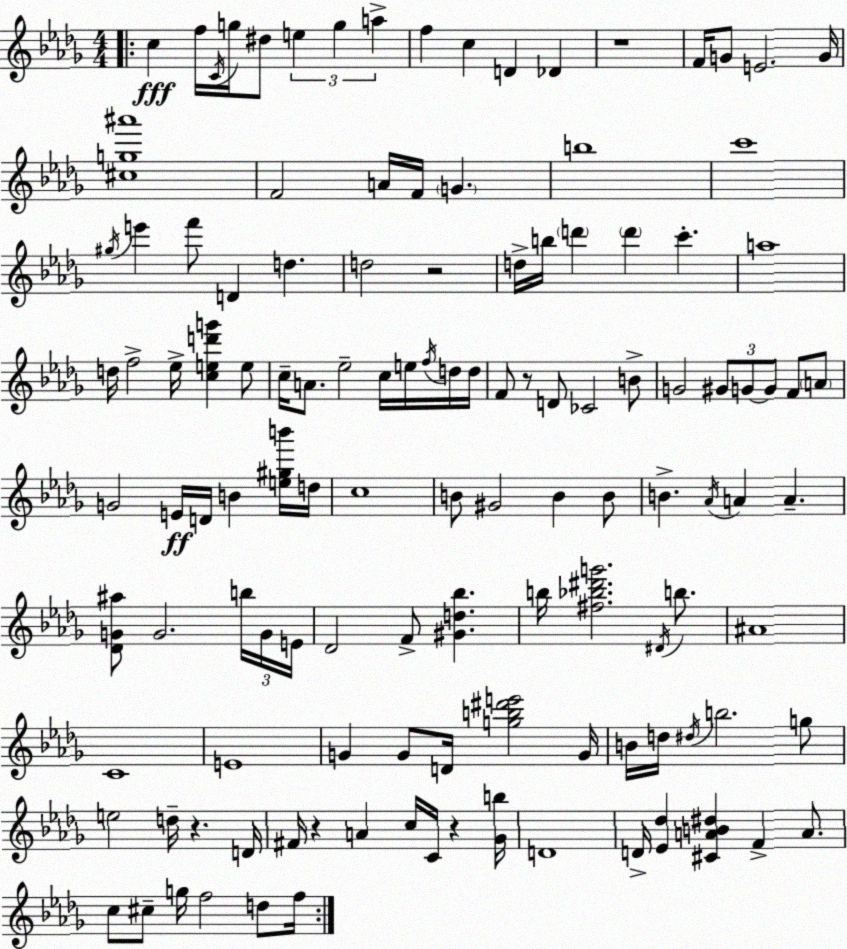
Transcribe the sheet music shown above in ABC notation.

X:1
T:
M:4/4
L:1/8
K:Bbm
|: !fff!c2 f/2 {/C/2} =g/2 ^d (3=e2 =g2 !accent!=a2 | f2 c2 =D2 _D2 | z8 | F/2 =G =E6 =G/2 |
[^c=g^a']8 | F4 =A/2 F/2 =G3 | =b8 | c'8 |
{/^g/2} =e'2 f' =D2 =d3 | =d4 z4 | !accent!=d/2 =b/2 =d'2 =d'2 .c'3 | =a8 |
=d/2 !accent!f4 !accent!e/2 [c=e=d'=g']2 =e | !tenuto!c/2 =A3/2 !tenuto!e4 c/2 =e/2 {/f/2} =d/2 =d/2 | F z =D _C4 !accent!=B | =G4 (3^G =G- =G F =A |
=G4 !ff!=E/2 =D/2 =B2 [=e^g=b']/2 =d/2 | c8 | =B ^G4 =B2 =B | !accent!=B3 {/A/2} =A2 !tenuto!=A3 |
[D=G^a] =G6 (3=b/2 =G/2 =E/2 | D4 !accent!F [^G=db]3 | =b/2 [^f_b^d'=g']6 {/^D/2} =b3/2 | ^A8 |
C8 | =E8 | =G2 =G =D/2 [=g=b^d'=e']4 =G/2 | =B/2 =d/2 {/^d/2} =b6 =g |
=e4 !tenuto!=d/2 z3 =D/2 | ^F/2 z2 =A2 c/2 C/2 z2 [G=b]/2 | =D8 | !accent!=D/2 [E_d]2 [^C=A=B^d]2 !accent!F2 =A3/2 |
c !tenuto!^c =g/2 f4 =d f/2 :|